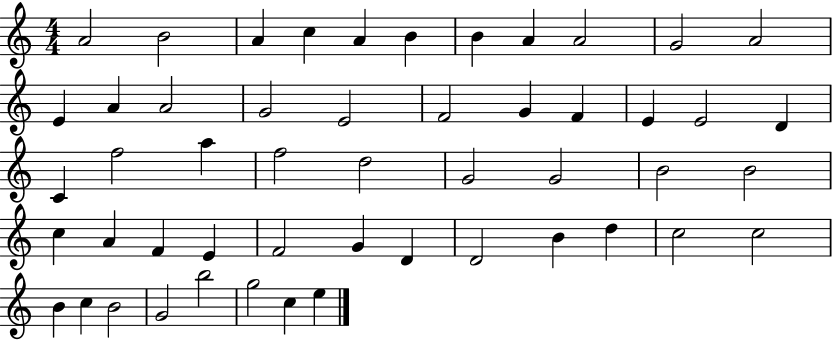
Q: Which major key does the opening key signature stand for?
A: C major